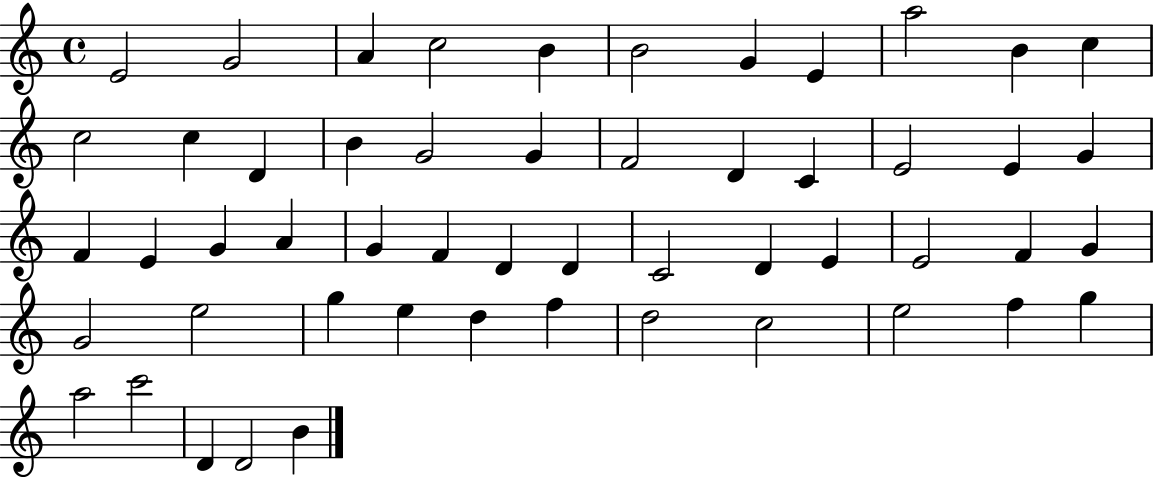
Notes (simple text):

E4/h G4/h A4/q C5/h B4/q B4/h G4/q E4/q A5/h B4/q C5/q C5/h C5/q D4/q B4/q G4/h G4/q F4/h D4/q C4/q E4/h E4/q G4/q F4/q E4/q G4/q A4/q G4/q F4/q D4/q D4/q C4/h D4/q E4/q E4/h F4/q G4/q G4/h E5/h G5/q E5/q D5/q F5/q D5/h C5/h E5/h F5/q G5/q A5/h C6/h D4/q D4/h B4/q